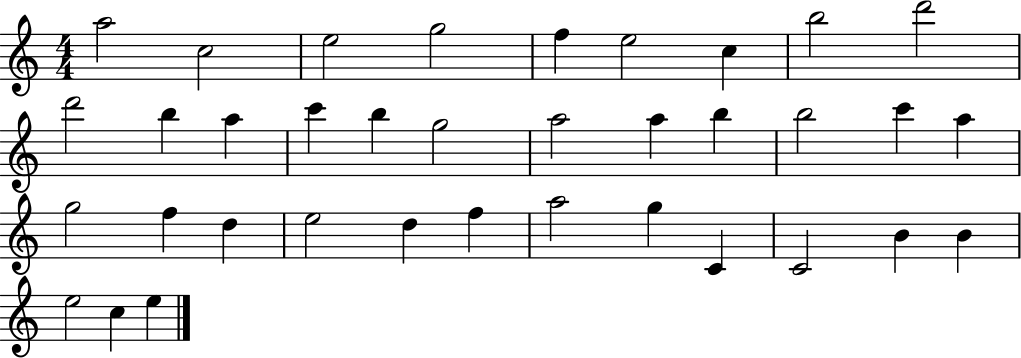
{
  \clef treble
  \numericTimeSignature
  \time 4/4
  \key c \major
  a''2 c''2 | e''2 g''2 | f''4 e''2 c''4 | b''2 d'''2 | \break d'''2 b''4 a''4 | c'''4 b''4 g''2 | a''2 a''4 b''4 | b''2 c'''4 a''4 | \break g''2 f''4 d''4 | e''2 d''4 f''4 | a''2 g''4 c'4 | c'2 b'4 b'4 | \break e''2 c''4 e''4 | \bar "|."
}